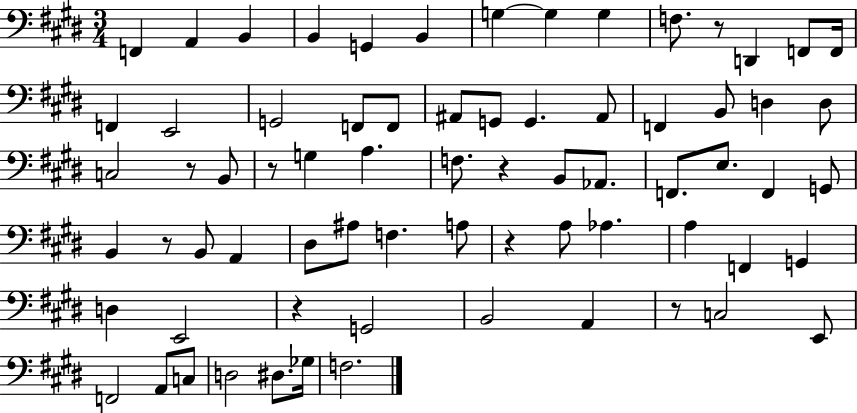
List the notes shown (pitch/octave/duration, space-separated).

F2/q A2/q B2/q B2/q G2/q B2/q G3/q G3/q G3/q F3/e. R/e D2/q F2/e F2/s F2/q E2/h G2/h F2/e F2/e A#2/e G2/e G2/q. A#2/e F2/q B2/e D3/q D3/e C3/h R/e B2/e R/e G3/q A3/q. F3/e. R/q B2/e Ab2/e. F2/e. E3/e. F2/q G2/e B2/q R/e B2/e A2/q D#3/e A#3/e F3/q. A3/e R/q A3/e Ab3/q. A3/q F2/q G2/q D3/q E2/h R/q G2/h B2/h A2/q R/e C3/h E2/e F2/h A2/e C3/e D3/h D#3/e. Gb3/s F3/h.